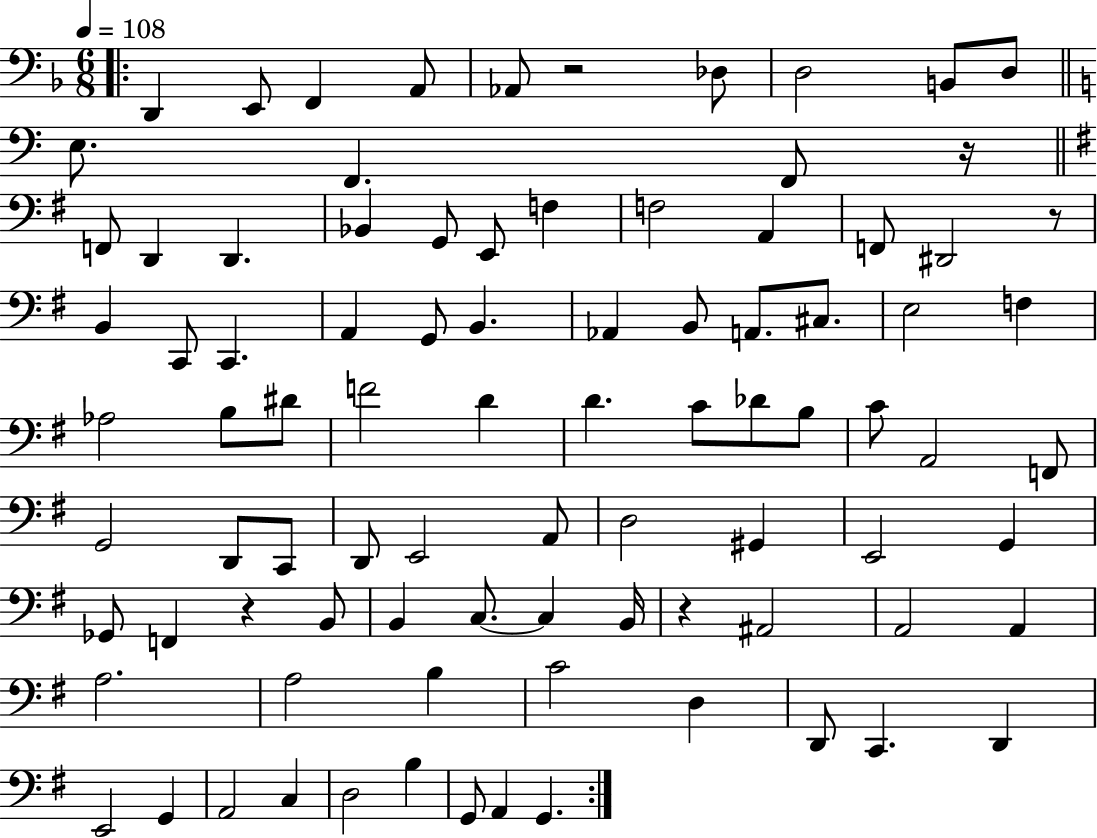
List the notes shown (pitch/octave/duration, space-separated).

D2/q E2/e F2/q A2/e Ab2/e R/h Db3/e D3/h B2/e D3/e E3/e. F2/q. F2/e R/s F2/e D2/q D2/q. Bb2/q G2/e E2/e F3/q F3/h A2/q F2/e D#2/h R/e B2/q C2/e C2/q. A2/q G2/e B2/q. Ab2/q B2/e A2/e. C#3/e. E3/h F3/q Ab3/h B3/e D#4/e F4/h D4/q D4/q. C4/e Db4/e B3/e C4/e A2/h F2/e G2/h D2/e C2/e D2/e E2/h A2/e D3/h G#2/q E2/h G2/q Gb2/e F2/q R/q B2/e B2/q C3/e. C3/q B2/s R/q A#2/h A2/h A2/q A3/h. A3/h B3/q C4/h D3/q D2/e C2/q. D2/q E2/h G2/q A2/h C3/q D3/h B3/q G2/e A2/q G2/q.